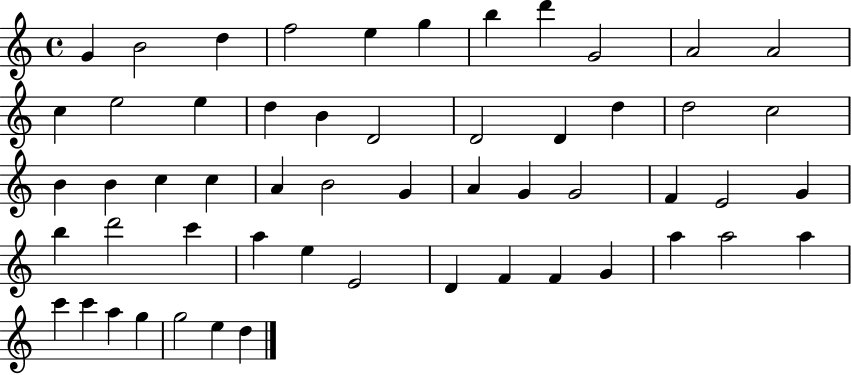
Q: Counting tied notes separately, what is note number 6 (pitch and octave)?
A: G5